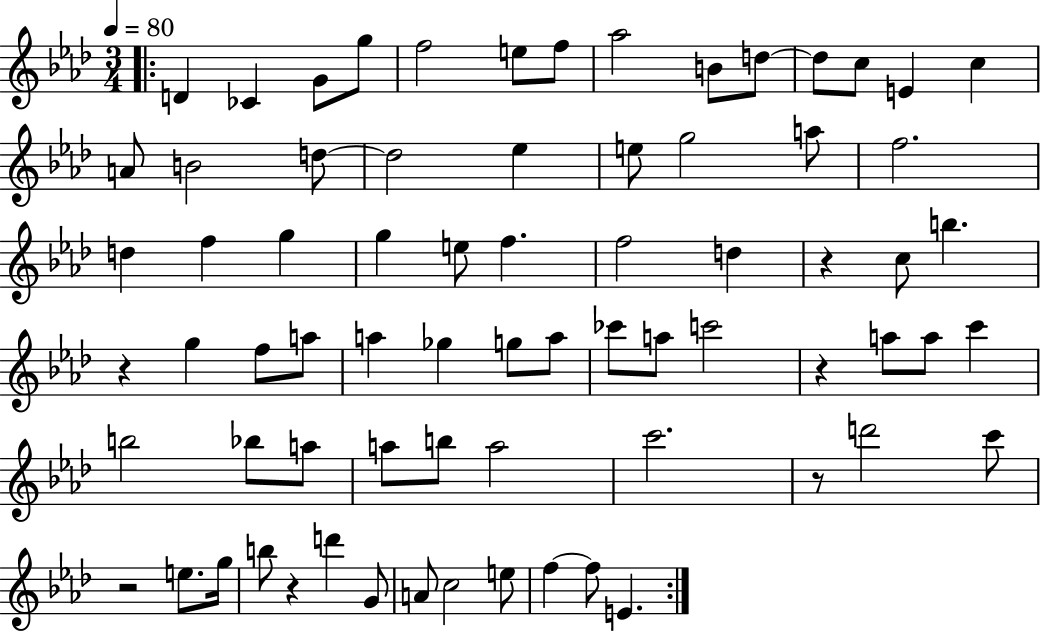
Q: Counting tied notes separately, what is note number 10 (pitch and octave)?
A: D5